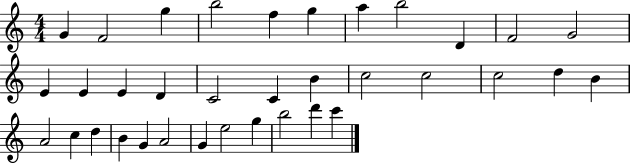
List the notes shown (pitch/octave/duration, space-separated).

G4/q F4/h G5/q B5/h F5/q G5/q A5/q B5/h D4/q F4/h G4/h E4/q E4/q E4/q D4/q C4/h C4/q B4/q C5/h C5/h C5/h D5/q B4/q A4/h C5/q D5/q B4/q G4/q A4/h G4/q E5/h G5/q B5/h D6/q C6/q